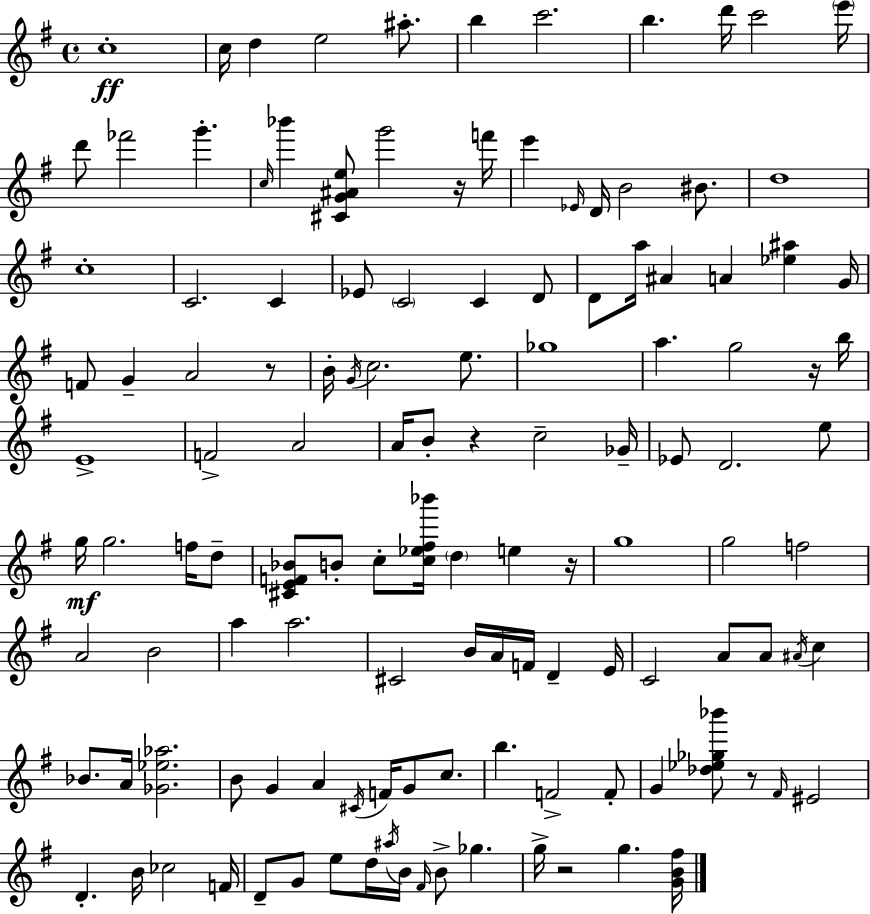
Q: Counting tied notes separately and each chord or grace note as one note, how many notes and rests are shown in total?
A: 127